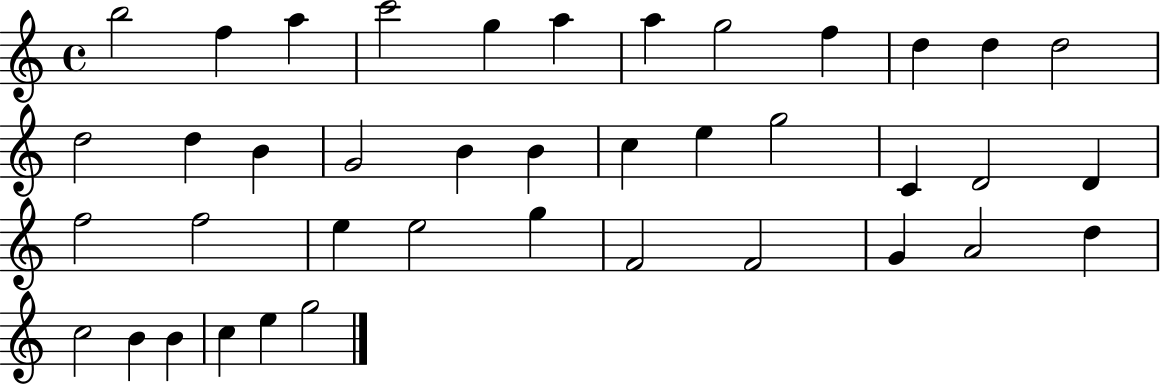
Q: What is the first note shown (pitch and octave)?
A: B5